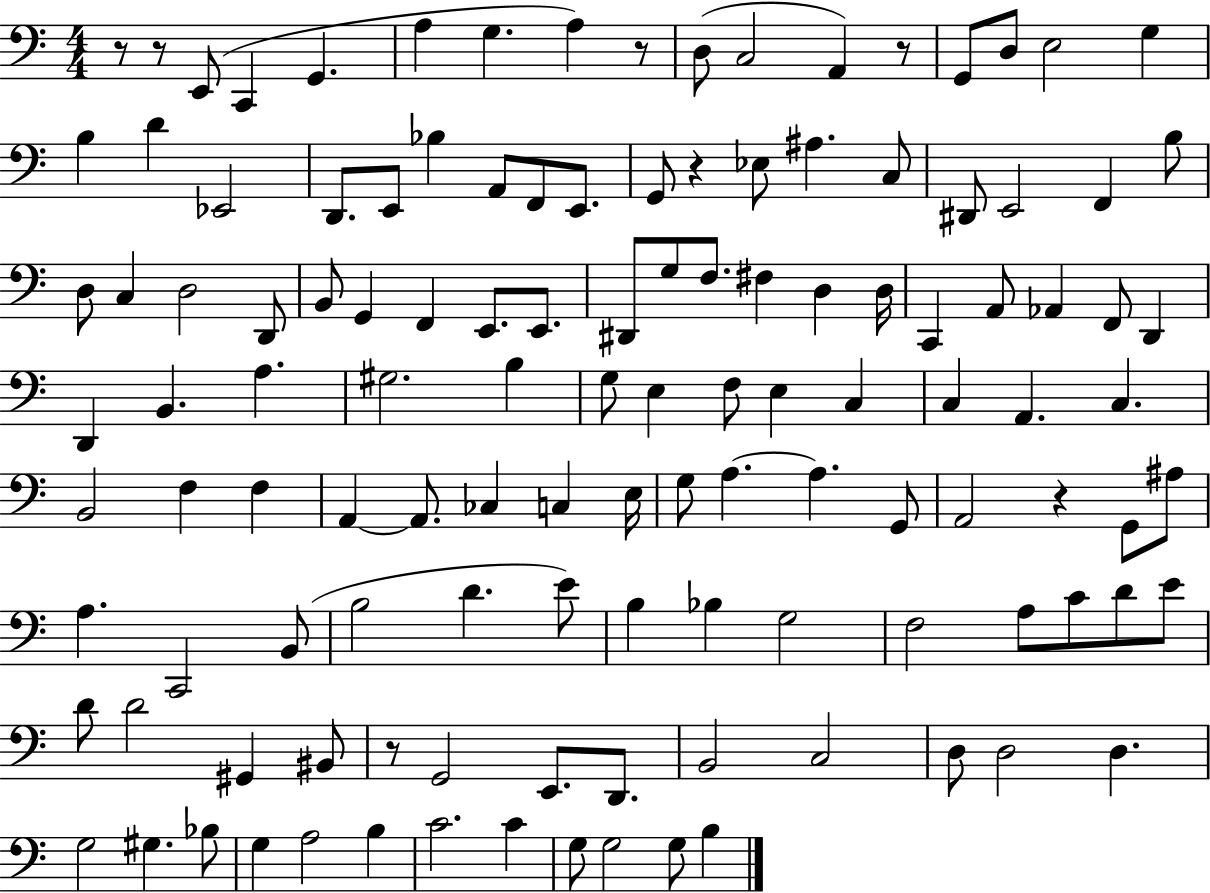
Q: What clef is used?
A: bass